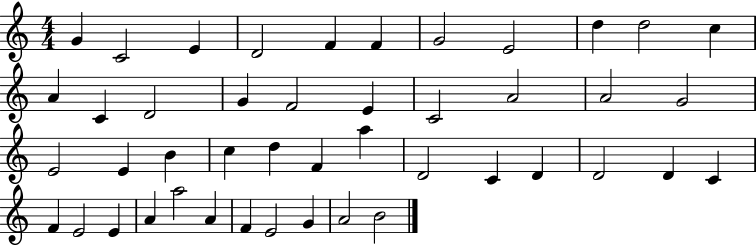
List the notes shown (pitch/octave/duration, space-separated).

G4/q C4/h E4/q D4/h F4/q F4/q G4/h E4/h D5/q D5/h C5/q A4/q C4/q D4/h G4/q F4/h E4/q C4/h A4/h A4/h G4/h E4/h E4/q B4/q C5/q D5/q F4/q A5/q D4/h C4/q D4/q D4/h D4/q C4/q F4/q E4/h E4/q A4/q A5/h A4/q F4/q E4/h G4/q A4/h B4/h